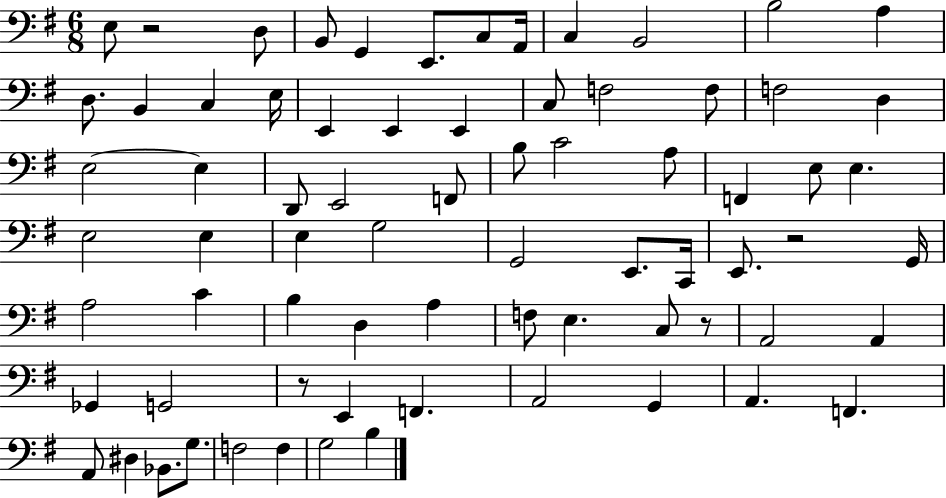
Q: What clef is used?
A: bass